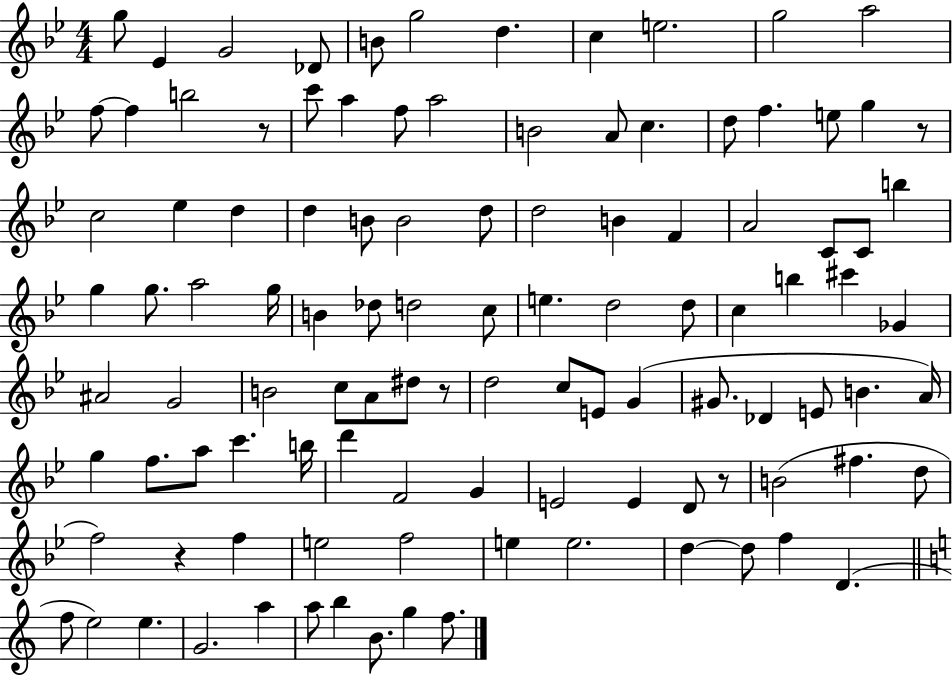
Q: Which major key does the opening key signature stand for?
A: Bb major